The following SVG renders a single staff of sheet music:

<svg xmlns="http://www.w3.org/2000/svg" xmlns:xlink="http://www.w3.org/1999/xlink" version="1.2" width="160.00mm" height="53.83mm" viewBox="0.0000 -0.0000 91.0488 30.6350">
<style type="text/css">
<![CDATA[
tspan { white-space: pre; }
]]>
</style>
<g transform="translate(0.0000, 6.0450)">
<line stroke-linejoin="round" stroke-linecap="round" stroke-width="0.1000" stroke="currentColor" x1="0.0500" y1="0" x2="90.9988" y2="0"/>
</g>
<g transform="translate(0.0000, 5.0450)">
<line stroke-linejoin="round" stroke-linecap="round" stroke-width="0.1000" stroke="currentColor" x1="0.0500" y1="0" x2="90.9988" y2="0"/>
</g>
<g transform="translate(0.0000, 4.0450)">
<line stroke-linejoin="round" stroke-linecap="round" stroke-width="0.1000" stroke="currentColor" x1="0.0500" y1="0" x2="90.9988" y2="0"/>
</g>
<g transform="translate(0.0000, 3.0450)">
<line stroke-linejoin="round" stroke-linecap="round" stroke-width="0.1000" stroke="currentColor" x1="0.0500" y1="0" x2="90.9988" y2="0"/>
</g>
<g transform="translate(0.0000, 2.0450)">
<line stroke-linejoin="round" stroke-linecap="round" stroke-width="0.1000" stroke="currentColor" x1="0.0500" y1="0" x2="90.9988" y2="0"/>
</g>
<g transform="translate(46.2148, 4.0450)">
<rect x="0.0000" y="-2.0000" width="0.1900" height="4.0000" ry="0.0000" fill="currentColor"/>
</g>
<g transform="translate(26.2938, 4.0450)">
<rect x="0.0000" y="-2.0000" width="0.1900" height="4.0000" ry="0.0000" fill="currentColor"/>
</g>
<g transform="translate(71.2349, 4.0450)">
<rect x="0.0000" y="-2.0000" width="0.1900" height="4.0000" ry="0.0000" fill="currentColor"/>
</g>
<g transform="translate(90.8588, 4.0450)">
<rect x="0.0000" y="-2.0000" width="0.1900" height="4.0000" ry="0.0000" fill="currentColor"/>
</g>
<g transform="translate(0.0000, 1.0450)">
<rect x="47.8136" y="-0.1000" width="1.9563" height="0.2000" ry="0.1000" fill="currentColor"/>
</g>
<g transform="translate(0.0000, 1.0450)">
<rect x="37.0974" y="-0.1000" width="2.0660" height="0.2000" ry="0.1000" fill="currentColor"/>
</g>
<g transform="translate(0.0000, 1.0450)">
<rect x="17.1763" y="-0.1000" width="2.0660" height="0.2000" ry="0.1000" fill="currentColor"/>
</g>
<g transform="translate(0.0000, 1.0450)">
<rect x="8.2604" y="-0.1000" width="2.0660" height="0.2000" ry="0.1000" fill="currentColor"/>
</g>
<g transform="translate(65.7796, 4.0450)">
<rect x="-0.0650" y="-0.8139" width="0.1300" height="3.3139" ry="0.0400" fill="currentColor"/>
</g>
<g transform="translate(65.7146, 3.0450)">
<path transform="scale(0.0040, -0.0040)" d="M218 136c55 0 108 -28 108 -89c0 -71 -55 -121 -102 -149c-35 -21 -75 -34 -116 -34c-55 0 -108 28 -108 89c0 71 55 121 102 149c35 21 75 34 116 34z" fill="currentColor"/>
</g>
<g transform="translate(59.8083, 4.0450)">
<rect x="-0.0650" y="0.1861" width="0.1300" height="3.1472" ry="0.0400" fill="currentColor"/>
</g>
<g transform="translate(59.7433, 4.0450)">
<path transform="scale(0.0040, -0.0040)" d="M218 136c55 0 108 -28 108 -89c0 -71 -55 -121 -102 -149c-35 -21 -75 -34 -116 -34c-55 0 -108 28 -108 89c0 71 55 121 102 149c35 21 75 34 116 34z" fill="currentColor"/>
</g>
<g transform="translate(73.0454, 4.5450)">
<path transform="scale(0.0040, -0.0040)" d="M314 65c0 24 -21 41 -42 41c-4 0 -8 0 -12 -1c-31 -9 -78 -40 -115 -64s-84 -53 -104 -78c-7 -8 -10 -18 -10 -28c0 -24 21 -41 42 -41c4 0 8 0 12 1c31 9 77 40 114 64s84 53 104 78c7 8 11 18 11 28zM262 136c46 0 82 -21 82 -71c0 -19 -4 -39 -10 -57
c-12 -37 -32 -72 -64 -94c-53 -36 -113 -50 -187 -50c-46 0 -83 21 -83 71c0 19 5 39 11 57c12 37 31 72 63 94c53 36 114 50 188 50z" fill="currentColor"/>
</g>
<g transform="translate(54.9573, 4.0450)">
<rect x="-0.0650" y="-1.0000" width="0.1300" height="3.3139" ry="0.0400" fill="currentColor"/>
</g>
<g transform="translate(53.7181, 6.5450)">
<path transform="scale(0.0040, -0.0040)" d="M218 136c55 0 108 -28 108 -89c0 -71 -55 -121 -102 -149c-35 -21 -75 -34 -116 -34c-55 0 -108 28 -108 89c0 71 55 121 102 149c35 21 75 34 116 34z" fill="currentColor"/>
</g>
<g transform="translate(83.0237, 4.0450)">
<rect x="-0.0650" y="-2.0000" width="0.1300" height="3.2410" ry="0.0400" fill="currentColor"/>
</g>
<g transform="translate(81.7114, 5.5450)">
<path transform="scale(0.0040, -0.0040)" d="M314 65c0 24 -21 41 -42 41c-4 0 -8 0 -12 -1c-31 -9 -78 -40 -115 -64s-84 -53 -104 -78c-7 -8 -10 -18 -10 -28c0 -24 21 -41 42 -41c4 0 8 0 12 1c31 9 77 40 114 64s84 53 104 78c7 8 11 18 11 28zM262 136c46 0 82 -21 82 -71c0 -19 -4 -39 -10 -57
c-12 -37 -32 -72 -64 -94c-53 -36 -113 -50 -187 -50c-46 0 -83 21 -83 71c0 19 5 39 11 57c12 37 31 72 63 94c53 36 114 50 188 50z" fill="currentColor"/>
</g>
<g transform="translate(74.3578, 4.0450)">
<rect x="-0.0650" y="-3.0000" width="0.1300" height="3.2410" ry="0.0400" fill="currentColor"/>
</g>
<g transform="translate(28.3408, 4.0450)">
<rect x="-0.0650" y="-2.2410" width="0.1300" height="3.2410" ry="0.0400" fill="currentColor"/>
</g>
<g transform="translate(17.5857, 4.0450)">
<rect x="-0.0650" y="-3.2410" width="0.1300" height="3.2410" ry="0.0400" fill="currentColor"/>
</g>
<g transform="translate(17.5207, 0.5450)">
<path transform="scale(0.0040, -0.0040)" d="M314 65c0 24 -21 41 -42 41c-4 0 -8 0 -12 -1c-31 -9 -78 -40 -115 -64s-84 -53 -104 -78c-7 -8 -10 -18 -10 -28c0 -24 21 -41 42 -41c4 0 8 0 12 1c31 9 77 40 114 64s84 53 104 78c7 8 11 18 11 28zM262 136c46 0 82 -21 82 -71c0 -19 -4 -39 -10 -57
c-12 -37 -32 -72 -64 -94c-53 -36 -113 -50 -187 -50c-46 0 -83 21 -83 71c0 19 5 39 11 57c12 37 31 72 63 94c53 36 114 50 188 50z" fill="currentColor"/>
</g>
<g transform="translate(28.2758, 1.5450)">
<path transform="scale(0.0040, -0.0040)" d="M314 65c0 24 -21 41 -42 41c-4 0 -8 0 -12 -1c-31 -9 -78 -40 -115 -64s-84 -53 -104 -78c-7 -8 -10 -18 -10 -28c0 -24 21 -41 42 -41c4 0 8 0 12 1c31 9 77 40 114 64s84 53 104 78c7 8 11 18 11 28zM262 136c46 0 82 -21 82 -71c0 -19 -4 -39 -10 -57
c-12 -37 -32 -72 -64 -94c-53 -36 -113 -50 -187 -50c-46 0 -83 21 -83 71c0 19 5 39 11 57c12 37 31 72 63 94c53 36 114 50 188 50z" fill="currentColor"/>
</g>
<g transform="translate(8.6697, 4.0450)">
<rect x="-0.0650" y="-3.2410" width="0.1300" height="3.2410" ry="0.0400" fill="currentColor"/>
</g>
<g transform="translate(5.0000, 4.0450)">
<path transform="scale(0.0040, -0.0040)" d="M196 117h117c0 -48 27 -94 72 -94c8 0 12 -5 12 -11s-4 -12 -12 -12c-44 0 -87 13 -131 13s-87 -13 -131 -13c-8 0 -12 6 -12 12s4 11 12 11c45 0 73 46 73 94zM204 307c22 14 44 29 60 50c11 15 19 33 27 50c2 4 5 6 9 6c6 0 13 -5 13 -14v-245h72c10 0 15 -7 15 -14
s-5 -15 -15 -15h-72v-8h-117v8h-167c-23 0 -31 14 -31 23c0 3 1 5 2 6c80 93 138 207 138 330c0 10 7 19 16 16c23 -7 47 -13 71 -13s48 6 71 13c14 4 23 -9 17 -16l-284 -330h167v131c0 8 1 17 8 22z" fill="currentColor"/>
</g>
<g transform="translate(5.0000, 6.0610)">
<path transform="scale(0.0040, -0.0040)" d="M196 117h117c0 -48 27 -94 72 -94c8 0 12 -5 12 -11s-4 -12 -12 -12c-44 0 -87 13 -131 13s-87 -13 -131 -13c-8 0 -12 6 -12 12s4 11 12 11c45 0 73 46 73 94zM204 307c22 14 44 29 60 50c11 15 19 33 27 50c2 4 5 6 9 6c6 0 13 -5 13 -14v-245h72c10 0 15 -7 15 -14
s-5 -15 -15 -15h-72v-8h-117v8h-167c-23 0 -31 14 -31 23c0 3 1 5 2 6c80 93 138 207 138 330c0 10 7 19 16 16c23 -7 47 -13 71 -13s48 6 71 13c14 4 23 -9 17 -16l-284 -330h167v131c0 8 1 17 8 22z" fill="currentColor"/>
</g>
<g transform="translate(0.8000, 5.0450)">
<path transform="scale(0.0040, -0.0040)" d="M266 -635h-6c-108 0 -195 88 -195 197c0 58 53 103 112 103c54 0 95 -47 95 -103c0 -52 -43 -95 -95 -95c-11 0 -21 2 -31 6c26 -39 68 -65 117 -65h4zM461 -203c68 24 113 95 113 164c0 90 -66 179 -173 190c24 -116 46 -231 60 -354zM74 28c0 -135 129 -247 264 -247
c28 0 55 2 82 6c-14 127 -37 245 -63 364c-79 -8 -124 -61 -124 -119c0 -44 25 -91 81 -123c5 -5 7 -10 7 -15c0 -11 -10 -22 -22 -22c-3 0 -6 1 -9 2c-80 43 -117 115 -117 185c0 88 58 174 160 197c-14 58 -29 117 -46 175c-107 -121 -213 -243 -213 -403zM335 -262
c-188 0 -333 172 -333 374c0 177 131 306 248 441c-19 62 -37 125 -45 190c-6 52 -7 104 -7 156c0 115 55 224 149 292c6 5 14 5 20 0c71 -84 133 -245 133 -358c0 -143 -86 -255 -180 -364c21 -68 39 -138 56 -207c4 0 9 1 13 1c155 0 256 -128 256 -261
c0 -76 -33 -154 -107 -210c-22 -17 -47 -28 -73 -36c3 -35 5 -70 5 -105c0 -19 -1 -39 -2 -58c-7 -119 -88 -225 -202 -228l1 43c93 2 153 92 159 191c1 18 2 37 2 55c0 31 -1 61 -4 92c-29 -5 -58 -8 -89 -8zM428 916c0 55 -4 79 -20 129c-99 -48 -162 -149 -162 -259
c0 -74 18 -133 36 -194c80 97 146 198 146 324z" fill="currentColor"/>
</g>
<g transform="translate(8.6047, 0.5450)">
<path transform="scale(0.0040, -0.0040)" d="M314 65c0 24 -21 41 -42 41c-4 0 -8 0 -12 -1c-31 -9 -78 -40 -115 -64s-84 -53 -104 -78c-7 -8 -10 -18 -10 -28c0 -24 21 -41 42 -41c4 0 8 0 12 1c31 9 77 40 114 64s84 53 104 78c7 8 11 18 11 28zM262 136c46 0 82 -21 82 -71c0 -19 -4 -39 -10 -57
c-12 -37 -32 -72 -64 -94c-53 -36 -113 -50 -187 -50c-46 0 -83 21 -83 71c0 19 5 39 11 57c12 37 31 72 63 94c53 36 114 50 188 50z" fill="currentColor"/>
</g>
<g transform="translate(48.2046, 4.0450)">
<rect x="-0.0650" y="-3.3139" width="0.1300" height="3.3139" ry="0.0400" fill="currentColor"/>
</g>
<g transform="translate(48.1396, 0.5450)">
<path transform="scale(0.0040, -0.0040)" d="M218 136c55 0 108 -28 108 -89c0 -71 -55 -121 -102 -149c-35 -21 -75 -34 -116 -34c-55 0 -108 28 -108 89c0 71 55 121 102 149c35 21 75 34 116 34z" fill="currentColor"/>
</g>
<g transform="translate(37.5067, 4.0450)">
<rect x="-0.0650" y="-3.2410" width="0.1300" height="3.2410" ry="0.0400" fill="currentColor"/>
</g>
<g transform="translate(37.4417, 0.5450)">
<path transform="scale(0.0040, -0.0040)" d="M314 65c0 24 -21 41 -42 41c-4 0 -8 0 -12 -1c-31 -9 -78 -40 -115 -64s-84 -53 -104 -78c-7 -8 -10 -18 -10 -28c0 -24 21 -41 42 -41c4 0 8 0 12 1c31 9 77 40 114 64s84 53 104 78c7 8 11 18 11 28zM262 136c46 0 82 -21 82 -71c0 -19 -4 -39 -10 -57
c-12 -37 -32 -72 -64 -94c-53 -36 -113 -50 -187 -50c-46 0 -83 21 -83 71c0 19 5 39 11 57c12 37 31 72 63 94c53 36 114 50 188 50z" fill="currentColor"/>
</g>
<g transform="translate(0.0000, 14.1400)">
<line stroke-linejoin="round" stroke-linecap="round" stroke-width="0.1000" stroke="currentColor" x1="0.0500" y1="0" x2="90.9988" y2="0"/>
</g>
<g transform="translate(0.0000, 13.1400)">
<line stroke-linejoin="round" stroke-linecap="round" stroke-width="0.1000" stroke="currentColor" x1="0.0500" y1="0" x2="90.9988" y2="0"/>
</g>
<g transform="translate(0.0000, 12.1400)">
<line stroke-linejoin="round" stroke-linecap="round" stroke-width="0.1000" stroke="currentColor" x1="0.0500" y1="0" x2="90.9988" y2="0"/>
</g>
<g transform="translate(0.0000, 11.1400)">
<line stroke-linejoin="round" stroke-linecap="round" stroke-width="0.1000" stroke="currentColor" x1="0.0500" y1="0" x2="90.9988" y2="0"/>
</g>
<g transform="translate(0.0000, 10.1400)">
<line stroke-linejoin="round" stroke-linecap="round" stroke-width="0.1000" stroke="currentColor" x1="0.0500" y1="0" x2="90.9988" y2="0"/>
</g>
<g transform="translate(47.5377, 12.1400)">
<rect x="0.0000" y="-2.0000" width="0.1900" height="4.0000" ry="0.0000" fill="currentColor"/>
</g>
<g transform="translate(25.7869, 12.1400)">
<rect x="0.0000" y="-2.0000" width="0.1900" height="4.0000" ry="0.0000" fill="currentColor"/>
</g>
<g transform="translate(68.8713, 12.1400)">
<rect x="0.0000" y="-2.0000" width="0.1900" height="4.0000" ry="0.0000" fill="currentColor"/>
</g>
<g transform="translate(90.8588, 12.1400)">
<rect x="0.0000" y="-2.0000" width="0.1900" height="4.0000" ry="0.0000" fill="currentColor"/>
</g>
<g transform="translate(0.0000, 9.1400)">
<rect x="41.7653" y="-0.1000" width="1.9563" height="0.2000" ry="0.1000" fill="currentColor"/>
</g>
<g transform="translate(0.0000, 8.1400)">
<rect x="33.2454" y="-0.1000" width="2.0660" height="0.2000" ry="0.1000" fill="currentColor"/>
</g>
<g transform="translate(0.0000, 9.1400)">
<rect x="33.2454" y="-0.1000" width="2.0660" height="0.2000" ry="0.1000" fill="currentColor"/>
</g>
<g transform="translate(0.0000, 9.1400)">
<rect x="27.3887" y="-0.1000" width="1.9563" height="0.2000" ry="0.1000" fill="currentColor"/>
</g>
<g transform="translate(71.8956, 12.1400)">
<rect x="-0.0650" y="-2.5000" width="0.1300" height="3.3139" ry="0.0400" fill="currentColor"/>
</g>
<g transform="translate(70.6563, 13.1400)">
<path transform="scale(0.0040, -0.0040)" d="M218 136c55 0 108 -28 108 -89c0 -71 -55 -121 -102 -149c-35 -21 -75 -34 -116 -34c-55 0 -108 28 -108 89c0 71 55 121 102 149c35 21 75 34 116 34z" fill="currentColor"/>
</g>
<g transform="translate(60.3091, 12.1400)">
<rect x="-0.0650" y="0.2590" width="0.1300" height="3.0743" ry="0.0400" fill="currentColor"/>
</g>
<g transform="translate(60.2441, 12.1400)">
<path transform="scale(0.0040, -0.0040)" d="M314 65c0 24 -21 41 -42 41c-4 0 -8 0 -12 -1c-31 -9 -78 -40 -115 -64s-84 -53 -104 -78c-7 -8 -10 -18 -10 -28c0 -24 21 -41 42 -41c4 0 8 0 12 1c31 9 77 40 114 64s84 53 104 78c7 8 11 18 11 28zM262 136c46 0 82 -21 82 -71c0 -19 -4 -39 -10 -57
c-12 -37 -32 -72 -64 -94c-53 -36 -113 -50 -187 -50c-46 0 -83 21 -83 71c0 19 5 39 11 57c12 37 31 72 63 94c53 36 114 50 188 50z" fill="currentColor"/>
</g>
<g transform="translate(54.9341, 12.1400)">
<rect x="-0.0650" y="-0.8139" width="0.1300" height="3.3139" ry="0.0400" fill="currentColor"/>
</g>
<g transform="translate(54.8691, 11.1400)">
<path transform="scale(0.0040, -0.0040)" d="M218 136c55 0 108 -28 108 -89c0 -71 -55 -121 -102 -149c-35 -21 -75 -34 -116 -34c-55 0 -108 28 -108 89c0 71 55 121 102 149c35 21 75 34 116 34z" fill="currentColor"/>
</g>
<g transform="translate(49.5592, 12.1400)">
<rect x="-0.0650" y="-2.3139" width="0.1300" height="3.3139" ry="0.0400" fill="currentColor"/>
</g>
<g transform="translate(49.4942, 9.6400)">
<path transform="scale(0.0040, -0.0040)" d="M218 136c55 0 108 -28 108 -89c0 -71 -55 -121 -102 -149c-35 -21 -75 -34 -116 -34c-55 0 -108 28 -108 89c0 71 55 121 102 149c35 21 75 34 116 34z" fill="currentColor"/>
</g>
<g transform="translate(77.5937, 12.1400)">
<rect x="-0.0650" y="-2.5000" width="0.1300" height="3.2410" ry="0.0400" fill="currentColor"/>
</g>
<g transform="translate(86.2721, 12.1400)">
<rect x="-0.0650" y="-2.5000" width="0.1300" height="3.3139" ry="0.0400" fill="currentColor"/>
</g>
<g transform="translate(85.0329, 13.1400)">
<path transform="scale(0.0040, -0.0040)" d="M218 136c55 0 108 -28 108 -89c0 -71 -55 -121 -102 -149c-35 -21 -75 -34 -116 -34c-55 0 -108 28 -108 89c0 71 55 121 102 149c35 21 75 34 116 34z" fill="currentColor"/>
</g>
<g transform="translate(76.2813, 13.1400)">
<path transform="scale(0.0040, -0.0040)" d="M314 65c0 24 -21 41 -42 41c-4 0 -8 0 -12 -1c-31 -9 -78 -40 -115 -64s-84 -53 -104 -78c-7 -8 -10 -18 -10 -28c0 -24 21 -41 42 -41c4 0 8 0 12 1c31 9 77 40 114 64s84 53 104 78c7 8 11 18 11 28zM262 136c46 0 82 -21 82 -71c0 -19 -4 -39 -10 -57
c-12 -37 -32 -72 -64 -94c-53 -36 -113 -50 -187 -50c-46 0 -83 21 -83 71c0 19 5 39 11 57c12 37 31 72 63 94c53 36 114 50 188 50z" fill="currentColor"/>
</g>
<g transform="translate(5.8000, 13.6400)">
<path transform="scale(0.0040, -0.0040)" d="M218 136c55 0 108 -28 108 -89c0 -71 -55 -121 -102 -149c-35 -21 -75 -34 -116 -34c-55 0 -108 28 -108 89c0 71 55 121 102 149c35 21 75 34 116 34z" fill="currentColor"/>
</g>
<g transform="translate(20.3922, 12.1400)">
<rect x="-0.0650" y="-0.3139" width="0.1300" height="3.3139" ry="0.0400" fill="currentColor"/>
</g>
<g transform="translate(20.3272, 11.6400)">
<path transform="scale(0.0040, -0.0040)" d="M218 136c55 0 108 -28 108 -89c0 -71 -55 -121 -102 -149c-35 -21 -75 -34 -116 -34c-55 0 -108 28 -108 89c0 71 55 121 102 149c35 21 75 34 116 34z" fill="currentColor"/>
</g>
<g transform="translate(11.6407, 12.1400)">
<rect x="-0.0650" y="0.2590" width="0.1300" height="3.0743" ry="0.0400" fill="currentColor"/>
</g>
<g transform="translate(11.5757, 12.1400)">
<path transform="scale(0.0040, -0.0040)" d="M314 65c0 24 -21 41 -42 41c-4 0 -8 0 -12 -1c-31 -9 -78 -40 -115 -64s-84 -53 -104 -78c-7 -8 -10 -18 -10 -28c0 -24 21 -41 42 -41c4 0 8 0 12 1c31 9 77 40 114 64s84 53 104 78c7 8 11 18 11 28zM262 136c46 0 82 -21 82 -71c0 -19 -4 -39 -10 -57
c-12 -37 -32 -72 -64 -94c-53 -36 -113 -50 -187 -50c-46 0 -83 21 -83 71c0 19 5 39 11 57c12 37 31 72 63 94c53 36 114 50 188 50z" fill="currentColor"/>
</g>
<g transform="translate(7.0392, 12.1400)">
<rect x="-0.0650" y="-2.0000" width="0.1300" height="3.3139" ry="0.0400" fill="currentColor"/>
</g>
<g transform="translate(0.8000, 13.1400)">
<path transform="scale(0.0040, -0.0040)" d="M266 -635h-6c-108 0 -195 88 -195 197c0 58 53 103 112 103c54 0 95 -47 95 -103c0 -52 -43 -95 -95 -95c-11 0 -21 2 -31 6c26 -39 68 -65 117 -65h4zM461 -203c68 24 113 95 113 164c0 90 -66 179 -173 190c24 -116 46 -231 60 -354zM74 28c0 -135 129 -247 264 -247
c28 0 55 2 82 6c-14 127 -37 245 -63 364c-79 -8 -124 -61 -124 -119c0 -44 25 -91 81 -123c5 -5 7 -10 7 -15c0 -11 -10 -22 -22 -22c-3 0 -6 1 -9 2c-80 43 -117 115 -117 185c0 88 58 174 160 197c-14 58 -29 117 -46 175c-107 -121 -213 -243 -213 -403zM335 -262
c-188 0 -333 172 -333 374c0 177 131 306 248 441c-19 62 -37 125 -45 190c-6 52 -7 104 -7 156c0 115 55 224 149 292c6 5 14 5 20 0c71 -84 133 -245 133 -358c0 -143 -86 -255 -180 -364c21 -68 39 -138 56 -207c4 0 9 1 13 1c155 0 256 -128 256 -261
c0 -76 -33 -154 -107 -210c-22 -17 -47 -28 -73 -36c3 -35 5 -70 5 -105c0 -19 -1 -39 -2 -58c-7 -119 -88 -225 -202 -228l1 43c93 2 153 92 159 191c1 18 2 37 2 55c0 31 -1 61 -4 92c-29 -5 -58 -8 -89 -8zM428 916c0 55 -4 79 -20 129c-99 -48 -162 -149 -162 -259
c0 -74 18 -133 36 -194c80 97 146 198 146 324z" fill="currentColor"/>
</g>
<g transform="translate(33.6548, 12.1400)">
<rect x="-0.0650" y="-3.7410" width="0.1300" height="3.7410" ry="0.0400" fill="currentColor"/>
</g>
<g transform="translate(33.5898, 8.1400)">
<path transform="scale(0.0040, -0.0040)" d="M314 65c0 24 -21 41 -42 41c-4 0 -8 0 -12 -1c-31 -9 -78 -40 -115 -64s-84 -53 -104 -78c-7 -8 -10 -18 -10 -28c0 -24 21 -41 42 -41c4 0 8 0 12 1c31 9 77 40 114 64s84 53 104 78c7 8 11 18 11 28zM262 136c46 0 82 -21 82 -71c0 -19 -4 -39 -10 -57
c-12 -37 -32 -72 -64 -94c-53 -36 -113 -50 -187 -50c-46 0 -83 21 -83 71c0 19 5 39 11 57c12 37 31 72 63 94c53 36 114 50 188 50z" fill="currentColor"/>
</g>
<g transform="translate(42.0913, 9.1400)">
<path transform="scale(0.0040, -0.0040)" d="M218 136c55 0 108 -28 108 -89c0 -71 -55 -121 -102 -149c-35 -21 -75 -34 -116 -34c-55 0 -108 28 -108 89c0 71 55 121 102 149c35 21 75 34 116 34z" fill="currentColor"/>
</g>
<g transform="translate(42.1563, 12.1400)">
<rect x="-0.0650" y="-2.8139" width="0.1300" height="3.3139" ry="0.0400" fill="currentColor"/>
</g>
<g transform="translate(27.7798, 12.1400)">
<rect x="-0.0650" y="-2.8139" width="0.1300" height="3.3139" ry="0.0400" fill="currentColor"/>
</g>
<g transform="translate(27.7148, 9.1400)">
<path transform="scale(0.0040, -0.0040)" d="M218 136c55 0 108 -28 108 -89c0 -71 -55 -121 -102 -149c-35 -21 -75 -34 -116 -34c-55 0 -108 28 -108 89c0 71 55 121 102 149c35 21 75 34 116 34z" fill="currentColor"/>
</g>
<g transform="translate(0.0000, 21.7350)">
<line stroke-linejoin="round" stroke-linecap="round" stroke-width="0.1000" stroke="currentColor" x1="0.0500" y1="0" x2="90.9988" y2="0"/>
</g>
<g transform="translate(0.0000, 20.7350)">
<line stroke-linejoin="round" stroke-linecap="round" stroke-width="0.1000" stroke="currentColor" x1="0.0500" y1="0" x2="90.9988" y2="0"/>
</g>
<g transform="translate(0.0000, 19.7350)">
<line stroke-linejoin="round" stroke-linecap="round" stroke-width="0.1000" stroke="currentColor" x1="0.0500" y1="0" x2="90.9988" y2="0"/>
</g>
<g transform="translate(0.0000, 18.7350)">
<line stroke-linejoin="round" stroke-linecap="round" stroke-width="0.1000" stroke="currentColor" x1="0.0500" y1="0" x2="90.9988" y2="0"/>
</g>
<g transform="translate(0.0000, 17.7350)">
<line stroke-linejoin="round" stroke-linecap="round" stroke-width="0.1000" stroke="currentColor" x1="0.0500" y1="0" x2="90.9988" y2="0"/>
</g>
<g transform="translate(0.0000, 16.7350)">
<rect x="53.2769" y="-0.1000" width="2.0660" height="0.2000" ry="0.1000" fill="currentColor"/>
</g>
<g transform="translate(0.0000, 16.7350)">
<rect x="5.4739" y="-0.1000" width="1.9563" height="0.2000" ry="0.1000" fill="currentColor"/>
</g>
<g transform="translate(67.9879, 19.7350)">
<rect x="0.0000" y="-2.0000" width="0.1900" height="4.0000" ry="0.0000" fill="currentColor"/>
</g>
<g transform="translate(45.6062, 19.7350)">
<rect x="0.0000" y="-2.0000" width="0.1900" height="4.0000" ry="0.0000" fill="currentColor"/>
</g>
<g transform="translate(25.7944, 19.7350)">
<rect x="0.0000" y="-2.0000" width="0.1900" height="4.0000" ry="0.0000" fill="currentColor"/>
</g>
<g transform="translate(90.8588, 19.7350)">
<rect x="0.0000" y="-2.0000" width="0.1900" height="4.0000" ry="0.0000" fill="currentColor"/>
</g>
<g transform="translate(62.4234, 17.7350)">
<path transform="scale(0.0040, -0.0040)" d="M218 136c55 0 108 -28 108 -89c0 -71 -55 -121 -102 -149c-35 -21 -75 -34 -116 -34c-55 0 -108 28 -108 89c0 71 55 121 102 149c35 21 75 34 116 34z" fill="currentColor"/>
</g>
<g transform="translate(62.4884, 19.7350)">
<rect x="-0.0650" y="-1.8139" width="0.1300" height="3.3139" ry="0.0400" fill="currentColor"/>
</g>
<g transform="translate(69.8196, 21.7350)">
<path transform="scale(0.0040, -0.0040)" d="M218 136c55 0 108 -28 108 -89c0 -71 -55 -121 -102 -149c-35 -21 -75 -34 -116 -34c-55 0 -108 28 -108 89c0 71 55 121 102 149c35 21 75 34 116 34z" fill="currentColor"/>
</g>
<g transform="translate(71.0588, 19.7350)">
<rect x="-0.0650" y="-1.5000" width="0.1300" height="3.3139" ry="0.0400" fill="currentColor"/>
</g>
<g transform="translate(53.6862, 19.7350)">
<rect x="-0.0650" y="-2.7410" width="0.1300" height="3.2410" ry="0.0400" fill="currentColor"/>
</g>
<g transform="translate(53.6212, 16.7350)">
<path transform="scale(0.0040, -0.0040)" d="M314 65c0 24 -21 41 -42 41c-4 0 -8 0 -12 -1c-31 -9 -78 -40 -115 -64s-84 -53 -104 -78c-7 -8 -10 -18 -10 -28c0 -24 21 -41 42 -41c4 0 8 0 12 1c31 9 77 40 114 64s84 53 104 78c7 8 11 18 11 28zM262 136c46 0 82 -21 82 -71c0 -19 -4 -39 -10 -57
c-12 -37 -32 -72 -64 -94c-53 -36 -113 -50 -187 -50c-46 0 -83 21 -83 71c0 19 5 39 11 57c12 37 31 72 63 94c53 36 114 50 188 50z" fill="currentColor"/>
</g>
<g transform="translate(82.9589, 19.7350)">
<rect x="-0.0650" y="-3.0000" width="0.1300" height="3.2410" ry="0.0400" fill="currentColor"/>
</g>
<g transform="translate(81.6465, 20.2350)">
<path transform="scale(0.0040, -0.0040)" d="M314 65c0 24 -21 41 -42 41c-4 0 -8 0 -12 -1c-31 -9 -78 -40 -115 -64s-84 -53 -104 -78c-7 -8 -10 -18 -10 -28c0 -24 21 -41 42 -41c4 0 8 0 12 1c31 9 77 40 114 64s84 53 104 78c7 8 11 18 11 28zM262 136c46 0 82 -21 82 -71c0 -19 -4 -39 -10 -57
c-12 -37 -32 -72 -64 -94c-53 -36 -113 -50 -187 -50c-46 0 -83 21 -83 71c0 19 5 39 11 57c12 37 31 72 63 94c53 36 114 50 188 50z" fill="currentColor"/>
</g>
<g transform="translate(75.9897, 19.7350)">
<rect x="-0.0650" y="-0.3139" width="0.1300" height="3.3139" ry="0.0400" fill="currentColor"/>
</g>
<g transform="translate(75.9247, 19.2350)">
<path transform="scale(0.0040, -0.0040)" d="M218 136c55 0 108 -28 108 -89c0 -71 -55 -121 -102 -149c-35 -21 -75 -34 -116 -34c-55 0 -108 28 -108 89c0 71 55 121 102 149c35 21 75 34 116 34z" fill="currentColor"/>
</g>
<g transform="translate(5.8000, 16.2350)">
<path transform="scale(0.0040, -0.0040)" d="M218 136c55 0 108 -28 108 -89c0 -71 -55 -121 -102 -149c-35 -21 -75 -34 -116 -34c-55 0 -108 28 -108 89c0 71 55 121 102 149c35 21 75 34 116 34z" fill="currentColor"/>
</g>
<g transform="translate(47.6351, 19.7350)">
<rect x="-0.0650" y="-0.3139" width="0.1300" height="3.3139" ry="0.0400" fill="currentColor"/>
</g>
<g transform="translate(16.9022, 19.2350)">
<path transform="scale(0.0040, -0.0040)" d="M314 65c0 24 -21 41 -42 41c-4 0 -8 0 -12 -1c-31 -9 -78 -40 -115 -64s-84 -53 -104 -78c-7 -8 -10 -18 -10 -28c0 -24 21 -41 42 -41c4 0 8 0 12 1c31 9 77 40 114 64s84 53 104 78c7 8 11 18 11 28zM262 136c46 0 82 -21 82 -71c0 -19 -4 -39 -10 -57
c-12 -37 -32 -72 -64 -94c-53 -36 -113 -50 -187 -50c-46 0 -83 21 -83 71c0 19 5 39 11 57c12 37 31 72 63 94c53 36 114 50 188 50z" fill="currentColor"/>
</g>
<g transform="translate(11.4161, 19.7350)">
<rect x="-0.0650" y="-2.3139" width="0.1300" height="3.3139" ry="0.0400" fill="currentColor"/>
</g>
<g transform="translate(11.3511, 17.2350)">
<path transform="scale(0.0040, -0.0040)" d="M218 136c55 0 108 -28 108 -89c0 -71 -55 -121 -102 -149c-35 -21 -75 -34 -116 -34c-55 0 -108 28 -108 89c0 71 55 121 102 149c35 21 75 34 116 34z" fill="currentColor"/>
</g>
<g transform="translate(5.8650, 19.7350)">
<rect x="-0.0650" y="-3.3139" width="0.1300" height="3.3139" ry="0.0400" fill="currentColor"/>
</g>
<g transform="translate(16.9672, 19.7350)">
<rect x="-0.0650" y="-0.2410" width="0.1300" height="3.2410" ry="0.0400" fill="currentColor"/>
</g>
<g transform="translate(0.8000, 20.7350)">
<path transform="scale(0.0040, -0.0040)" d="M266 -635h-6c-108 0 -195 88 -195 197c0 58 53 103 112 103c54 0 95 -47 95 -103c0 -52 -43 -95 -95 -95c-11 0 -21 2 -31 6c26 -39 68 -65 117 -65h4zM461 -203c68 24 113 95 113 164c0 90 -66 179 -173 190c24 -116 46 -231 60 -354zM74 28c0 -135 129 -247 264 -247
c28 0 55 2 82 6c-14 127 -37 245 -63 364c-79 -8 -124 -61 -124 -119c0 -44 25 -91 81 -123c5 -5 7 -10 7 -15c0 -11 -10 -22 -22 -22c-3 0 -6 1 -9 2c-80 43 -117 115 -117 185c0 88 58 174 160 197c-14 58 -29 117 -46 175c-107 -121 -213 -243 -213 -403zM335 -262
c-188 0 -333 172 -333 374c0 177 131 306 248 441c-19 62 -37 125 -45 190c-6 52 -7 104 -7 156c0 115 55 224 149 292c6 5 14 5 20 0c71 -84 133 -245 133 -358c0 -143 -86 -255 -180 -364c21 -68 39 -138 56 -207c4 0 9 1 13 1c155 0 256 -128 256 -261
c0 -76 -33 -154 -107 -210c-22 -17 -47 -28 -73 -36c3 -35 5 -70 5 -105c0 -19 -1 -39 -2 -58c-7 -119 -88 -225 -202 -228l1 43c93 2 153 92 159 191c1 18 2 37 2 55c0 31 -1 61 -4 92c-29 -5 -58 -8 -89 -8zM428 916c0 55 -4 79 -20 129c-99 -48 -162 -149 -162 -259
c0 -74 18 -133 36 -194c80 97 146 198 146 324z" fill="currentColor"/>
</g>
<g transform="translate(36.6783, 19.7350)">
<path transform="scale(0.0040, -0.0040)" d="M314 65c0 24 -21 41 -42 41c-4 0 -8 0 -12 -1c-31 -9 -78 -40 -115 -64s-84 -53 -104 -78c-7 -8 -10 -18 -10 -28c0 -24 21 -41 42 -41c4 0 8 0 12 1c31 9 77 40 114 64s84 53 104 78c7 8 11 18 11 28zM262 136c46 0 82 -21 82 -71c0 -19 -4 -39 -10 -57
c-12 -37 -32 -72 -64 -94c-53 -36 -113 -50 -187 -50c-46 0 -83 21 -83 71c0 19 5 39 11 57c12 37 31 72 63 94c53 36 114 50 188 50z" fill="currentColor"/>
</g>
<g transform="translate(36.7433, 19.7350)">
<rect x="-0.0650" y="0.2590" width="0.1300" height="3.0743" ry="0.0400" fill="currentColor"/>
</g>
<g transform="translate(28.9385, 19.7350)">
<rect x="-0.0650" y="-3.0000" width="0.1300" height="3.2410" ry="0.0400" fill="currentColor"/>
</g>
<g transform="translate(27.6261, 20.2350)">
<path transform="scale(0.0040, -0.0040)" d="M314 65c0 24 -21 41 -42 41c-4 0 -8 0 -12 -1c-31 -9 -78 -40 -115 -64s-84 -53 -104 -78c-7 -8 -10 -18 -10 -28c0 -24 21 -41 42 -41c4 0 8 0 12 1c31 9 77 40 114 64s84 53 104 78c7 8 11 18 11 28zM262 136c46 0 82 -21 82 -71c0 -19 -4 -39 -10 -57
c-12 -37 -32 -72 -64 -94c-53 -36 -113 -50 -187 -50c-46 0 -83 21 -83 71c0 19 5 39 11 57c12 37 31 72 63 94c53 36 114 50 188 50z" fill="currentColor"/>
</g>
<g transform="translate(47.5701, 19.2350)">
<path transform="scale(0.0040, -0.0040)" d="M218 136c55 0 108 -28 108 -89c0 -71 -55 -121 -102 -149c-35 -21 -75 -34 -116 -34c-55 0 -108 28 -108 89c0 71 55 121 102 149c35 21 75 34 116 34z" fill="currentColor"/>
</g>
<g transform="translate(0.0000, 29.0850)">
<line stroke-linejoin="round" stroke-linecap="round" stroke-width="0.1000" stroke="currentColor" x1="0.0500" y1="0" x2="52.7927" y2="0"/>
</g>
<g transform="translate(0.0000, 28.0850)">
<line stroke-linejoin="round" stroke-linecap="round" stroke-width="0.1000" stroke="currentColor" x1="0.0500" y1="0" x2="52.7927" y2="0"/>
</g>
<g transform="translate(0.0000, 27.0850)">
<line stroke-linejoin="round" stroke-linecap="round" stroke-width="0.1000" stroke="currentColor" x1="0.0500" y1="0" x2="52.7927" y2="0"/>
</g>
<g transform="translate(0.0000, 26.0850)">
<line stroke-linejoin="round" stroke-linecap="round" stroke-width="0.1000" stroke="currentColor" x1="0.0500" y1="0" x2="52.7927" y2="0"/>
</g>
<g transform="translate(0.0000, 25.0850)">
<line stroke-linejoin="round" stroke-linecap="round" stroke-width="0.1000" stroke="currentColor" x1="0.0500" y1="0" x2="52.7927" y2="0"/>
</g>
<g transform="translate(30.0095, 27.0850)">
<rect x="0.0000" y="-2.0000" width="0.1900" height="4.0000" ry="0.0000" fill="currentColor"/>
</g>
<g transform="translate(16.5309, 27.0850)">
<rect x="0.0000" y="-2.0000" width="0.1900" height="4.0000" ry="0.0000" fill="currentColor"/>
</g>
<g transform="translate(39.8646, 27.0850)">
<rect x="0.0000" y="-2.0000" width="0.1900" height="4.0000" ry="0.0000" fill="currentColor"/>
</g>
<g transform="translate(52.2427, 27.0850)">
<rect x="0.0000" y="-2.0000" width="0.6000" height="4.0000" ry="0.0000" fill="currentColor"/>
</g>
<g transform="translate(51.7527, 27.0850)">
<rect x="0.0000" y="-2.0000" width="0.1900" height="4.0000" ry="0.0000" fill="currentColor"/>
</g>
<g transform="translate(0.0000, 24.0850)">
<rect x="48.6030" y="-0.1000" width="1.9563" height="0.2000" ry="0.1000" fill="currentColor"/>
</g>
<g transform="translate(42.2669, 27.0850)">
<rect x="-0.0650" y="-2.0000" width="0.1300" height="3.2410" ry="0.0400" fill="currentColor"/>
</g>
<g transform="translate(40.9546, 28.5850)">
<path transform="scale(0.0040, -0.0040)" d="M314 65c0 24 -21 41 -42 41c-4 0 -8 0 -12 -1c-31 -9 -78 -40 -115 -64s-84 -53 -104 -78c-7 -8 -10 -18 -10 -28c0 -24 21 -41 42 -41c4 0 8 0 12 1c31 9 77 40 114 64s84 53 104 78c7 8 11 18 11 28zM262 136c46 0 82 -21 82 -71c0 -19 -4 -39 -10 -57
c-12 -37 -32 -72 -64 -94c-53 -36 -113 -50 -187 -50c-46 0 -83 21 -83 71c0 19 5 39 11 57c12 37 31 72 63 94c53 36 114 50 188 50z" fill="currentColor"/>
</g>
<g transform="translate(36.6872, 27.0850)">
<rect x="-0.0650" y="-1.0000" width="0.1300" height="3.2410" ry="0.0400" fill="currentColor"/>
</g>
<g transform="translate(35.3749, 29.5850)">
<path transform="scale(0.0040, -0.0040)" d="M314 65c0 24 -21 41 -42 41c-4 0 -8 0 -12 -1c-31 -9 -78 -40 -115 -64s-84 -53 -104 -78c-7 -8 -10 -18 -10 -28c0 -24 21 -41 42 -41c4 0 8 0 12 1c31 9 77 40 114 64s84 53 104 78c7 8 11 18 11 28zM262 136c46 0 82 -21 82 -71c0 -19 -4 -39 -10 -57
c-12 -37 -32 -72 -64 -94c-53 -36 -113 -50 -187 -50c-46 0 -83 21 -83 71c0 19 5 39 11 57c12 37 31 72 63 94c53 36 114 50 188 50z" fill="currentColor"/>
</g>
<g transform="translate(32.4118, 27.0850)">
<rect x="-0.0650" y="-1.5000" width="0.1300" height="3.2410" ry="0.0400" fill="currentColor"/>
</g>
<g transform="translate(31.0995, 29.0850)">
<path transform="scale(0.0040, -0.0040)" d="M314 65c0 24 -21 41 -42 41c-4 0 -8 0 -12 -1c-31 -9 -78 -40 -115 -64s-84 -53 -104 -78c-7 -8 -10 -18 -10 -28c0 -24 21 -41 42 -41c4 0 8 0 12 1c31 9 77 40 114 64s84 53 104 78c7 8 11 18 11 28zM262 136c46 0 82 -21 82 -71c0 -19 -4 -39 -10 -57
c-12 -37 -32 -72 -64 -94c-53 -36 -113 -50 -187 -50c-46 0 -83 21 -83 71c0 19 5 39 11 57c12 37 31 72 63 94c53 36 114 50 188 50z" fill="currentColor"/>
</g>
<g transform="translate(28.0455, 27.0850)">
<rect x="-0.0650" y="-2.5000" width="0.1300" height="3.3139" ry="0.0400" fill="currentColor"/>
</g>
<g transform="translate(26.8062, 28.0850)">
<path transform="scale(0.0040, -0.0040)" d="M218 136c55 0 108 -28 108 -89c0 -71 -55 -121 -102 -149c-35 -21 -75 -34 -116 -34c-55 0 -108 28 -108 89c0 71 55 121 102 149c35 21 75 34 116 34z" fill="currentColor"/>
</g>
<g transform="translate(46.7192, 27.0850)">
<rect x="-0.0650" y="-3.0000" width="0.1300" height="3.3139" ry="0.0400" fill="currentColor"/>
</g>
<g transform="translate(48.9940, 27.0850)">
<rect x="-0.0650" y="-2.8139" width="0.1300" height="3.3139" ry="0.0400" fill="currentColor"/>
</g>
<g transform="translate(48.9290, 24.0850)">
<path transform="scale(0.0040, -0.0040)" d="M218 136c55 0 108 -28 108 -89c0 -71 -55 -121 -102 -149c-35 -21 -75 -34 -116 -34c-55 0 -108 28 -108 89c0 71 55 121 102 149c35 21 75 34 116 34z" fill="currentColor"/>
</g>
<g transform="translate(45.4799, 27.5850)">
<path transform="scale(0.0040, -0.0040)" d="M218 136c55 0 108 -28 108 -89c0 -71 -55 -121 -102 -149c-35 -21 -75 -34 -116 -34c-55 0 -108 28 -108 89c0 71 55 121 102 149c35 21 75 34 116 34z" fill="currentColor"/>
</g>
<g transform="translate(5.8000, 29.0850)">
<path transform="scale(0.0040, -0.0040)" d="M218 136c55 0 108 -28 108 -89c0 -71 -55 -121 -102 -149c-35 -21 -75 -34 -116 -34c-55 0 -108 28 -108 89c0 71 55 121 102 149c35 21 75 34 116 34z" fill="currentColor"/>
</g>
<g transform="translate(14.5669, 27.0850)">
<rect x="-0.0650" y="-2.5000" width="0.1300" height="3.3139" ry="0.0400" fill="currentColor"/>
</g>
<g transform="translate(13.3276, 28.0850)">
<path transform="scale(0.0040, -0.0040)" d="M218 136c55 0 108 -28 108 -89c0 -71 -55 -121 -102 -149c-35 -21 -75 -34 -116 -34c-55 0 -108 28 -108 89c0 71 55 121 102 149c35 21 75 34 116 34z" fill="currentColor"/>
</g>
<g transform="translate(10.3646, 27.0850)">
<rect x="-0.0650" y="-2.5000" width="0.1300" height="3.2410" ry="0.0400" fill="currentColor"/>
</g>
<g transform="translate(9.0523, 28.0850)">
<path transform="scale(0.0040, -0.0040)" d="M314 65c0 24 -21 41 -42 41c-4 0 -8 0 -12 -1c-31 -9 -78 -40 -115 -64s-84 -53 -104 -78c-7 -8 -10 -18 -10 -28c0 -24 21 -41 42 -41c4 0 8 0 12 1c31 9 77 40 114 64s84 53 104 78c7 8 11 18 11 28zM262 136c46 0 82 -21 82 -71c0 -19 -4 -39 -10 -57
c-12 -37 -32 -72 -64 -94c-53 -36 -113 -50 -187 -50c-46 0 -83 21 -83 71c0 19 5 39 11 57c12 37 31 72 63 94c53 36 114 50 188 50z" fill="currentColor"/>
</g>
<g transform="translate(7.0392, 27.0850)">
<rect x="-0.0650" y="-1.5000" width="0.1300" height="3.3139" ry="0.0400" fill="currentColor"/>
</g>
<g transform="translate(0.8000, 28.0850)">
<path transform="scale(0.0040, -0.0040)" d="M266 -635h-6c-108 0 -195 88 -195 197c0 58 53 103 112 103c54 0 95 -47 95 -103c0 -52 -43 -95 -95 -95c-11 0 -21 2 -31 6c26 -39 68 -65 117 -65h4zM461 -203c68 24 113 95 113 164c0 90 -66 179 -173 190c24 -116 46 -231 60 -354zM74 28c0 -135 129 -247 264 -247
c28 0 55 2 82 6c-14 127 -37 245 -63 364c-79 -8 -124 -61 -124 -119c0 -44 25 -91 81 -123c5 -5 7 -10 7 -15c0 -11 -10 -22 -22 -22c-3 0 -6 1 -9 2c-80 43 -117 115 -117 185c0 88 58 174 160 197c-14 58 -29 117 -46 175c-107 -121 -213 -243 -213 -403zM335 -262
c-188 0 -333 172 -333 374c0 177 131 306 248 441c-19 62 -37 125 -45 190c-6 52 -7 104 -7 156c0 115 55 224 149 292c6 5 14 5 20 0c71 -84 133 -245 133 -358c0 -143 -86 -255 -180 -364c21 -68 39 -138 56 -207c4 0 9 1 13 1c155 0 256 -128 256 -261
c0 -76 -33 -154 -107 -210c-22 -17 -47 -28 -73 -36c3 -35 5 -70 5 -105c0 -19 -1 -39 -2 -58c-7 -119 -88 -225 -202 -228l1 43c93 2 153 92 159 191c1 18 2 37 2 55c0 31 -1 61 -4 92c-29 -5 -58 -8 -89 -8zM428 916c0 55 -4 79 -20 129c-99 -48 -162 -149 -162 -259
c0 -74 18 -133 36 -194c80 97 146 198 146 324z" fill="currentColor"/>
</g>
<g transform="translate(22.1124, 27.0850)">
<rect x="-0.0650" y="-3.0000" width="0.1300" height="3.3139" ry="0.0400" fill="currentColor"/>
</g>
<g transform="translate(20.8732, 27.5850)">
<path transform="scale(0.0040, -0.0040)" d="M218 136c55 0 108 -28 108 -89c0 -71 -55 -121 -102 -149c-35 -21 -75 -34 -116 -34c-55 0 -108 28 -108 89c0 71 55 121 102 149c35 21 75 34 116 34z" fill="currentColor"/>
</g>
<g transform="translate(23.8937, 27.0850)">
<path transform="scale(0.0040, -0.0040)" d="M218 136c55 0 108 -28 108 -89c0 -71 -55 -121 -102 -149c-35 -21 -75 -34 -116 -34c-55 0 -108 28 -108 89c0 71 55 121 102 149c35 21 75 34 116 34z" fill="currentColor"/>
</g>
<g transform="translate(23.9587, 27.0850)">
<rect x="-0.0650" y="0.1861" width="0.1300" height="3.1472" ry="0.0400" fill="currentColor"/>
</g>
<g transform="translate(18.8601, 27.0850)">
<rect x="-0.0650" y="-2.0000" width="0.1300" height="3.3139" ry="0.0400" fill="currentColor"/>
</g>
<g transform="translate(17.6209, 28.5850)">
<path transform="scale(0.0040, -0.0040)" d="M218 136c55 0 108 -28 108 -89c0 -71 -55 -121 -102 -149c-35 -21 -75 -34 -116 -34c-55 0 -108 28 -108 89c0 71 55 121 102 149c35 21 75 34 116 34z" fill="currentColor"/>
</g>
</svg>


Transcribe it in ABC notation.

X:1
T:
M:4/4
L:1/8
K:C
b4 b4 | g4 b4 | b2 D2 B2 d2 | A4 F4 |
F2 B4 c2 | a2 c'4 a2 | g2 d2 B4 | G2 G4 G2 |
b2 g2 c4 | A4 B4 | c2 a4 f2 | E2 c2 A4 |
E2 G4 G2 | F2 A2 B2 G2 | E4 D4 | F4 A2 a2 |]